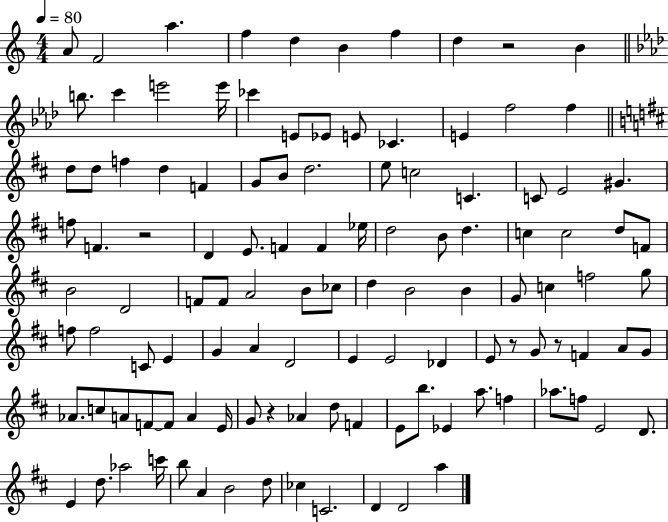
A4/e F4/h A5/q. F5/q D5/q B4/q F5/q D5/q R/h B4/q B5/e. C6/q E6/h E6/s Cb6/q E4/e Eb4/e E4/e Cb4/q. E4/q F5/h F5/q D5/e D5/e F5/q D5/q F4/q G4/e B4/e D5/h. E5/e C5/h C4/q. C4/e E4/h G#4/q. F5/e F4/q. R/h D4/q E4/e. F4/q F4/q Eb5/s D5/h B4/e D5/q. C5/q C5/h D5/e F4/e B4/h D4/h F4/e F4/e A4/h B4/e Cb5/e D5/q B4/h B4/q G4/e C5/q F5/h G5/e F5/e F5/h C4/e E4/q G4/q A4/q D4/h E4/q E4/h Db4/q E4/e R/e G4/e R/e F4/q A4/e G4/e Ab4/e. C5/e A4/e F4/e F4/e A4/q E4/s G4/e R/q Ab4/q D5/e F4/q E4/e B5/e. Eb4/q A5/e. F5/q Ab5/e. F5/e E4/h D4/e. E4/q D5/e. Ab5/h C6/s B5/e A4/q B4/h D5/e Cb5/q C4/h. D4/q D4/h A5/q